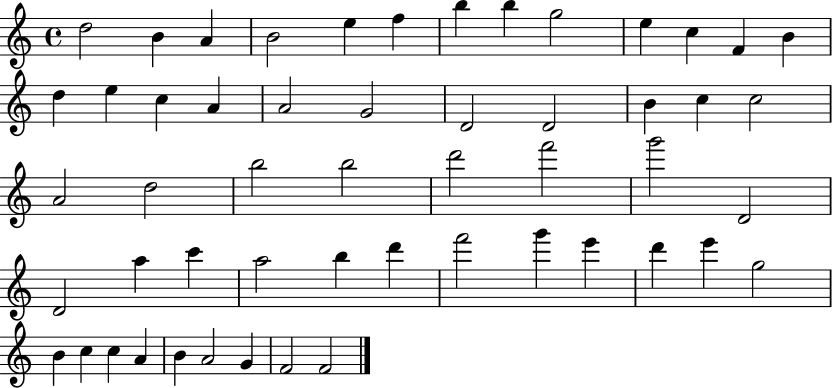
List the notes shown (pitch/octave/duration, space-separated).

D5/h B4/q A4/q B4/h E5/q F5/q B5/q B5/q G5/h E5/q C5/q F4/q B4/q D5/q E5/q C5/q A4/q A4/h G4/h D4/h D4/h B4/q C5/q C5/h A4/h D5/h B5/h B5/h D6/h F6/h G6/h D4/h D4/h A5/q C6/q A5/h B5/q D6/q F6/h G6/q E6/q D6/q E6/q G5/h B4/q C5/q C5/q A4/q B4/q A4/h G4/q F4/h F4/h